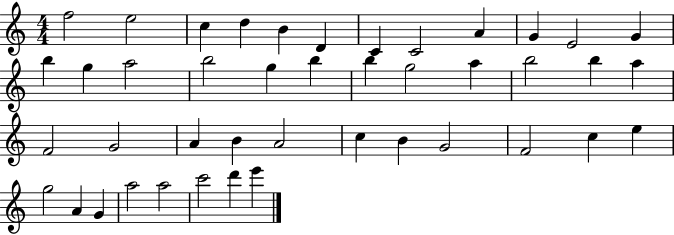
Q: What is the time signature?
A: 4/4